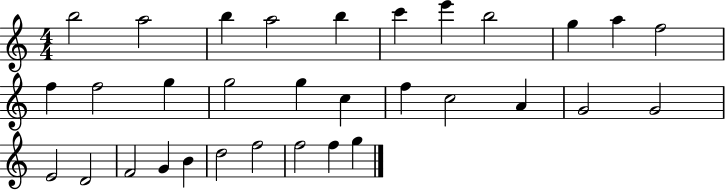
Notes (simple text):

B5/h A5/h B5/q A5/h B5/q C6/q E6/q B5/h G5/q A5/q F5/h F5/q F5/h G5/q G5/h G5/q C5/q F5/q C5/h A4/q G4/h G4/h E4/h D4/h F4/h G4/q B4/q D5/h F5/h F5/h F5/q G5/q